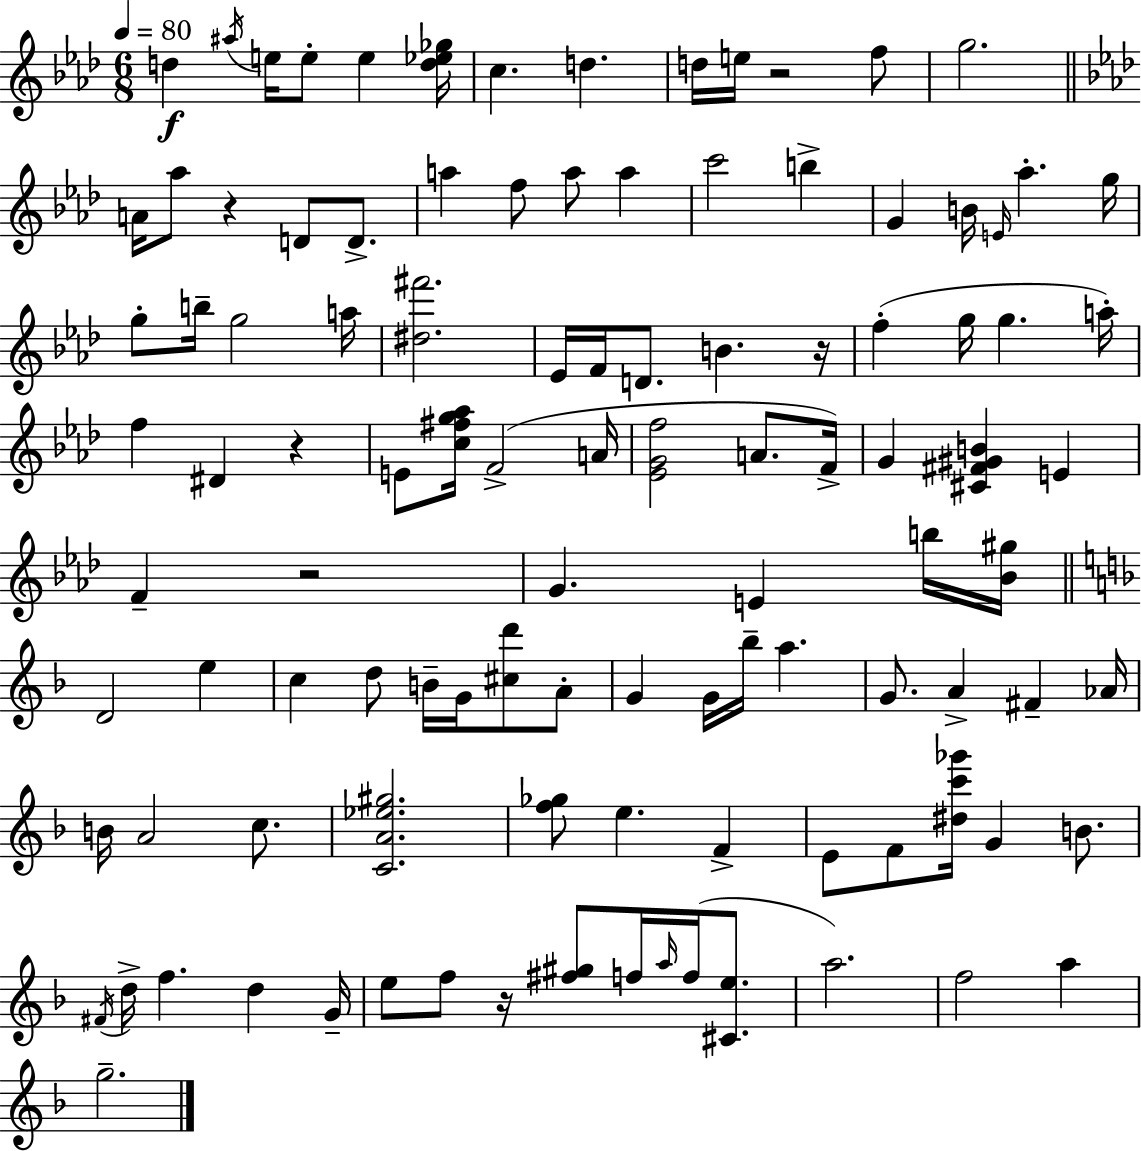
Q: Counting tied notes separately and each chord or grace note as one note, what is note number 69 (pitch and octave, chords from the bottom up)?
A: A5